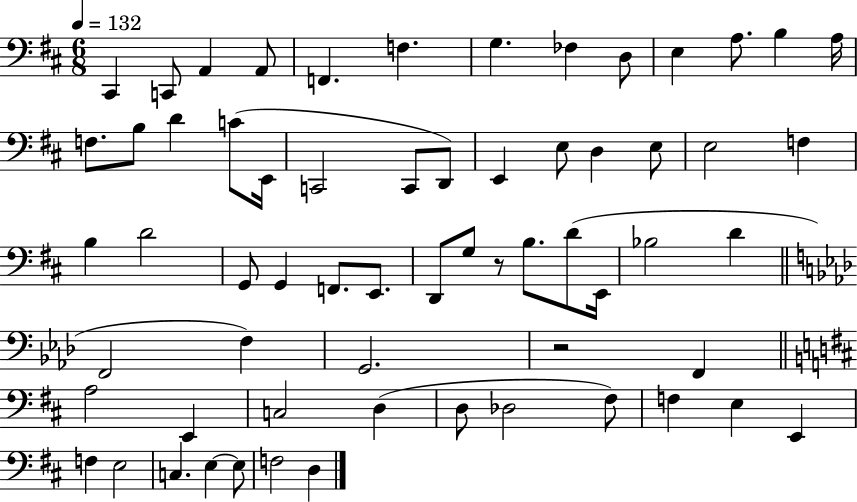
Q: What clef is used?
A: bass